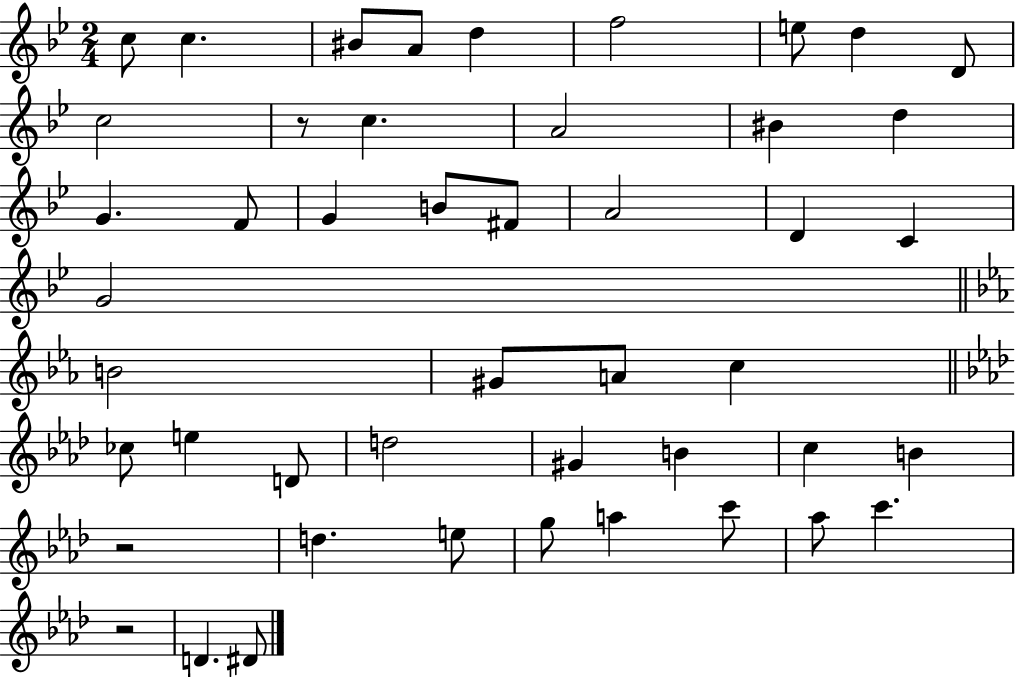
{
  \clef treble
  \numericTimeSignature
  \time 2/4
  \key bes \major
  c''8 c''4. | bis'8 a'8 d''4 | f''2 | e''8 d''4 d'8 | \break c''2 | r8 c''4. | a'2 | bis'4 d''4 | \break g'4. f'8 | g'4 b'8 fis'8 | a'2 | d'4 c'4 | \break g'2 | \bar "||" \break \key c \minor b'2 | gis'8 a'8 c''4 | \bar "||" \break \key aes \major ces''8 e''4 d'8 | d''2 | gis'4 b'4 | c''4 b'4 | \break r2 | d''4. e''8 | g''8 a''4 c'''8 | aes''8 c'''4. | \break r2 | d'4. dis'8 | \bar "|."
}